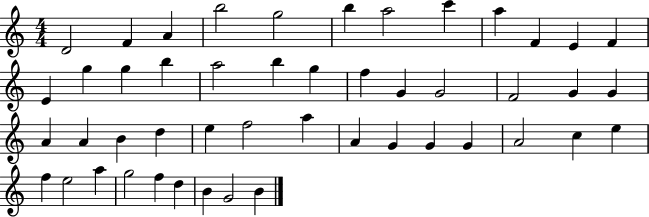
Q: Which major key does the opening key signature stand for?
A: C major